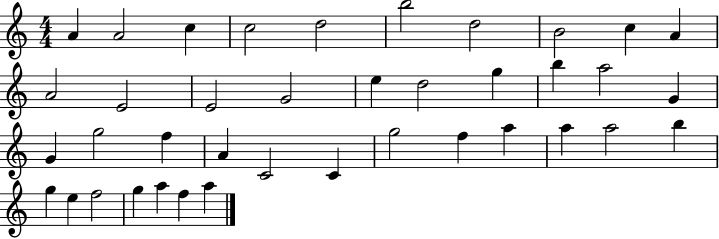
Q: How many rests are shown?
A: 0